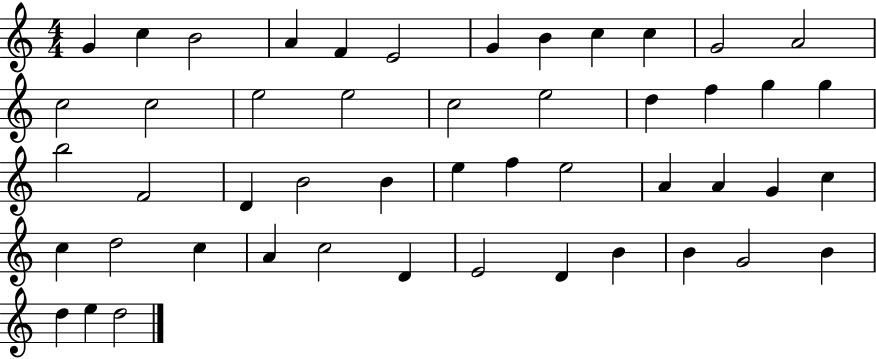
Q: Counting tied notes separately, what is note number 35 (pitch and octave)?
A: C5